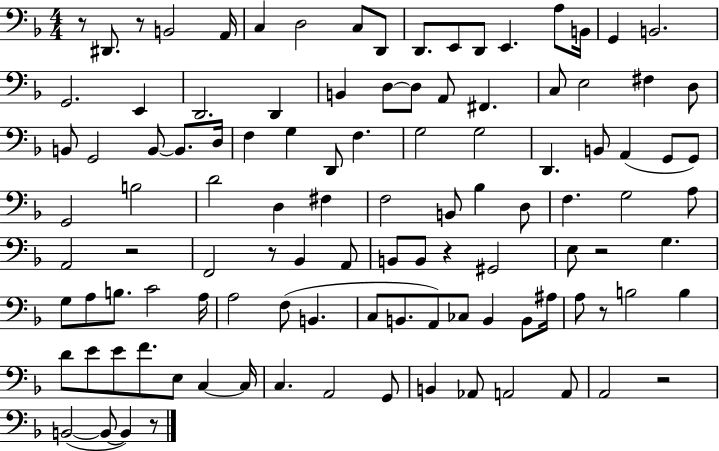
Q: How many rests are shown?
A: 9